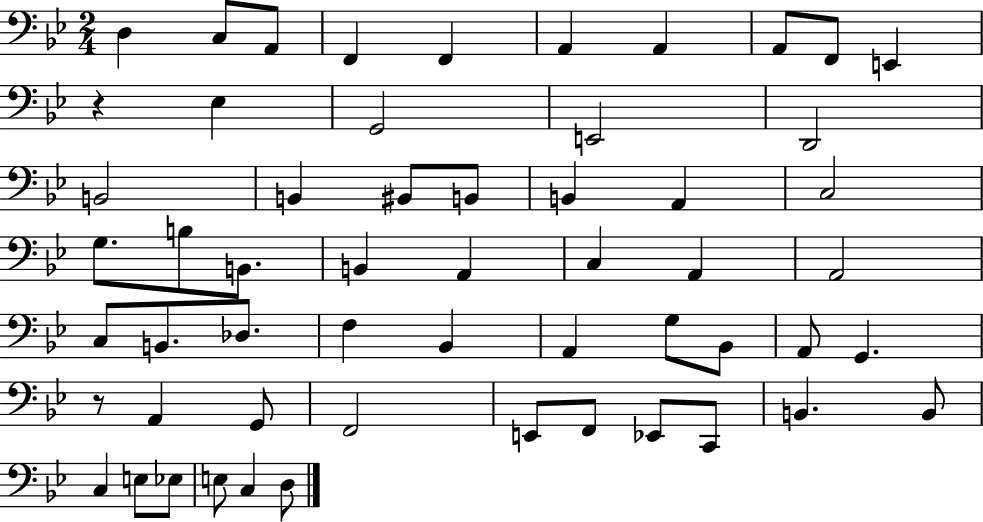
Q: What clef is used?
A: bass